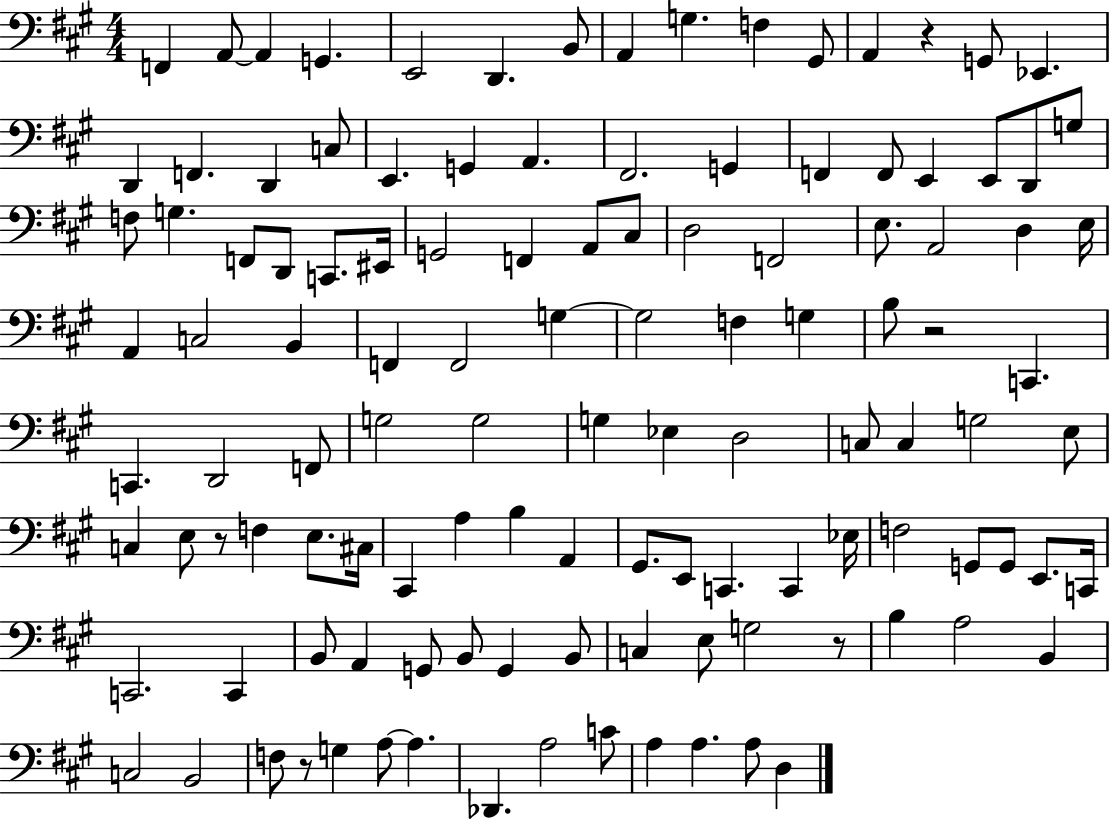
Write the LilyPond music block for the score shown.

{
  \clef bass
  \numericTimeSignature
  \time 4/4
  \key a \major
  f,4 a,8~ a,4 g,4. | e,2 d,4. b,8 | a,4 g4. f4 gis,8 | a,4 r4 g,8 ees,4. | \break d,4 f,4. d,4 c8 | e,4. g,4 a,4. | fis,2. g,4 | f,4 f,8 e,4 e,8 d,8 g8 | \break f8 g4. f,8 d,8 c,8. eis,16 | g,2 f,4 a,8 cis8 | d2 f,2 | e8. a,2 d4 e16 | \break a,4 c2 b,4 | f,4 f,2 g4~ | g2 f4 g4 | b8 r2 c,4. | \break c,4. d,2 f,8 | g2 g2 | g4 ees4 d2 | c8 c4 g2 e8 | \break c4 e8 r8 f4 e8. cis16 | cis,4 a4 b4 a,4 | gis,8. e,8 c,4. c,4 ees16 | f2 g,8 g,8 e,8. c,16 | \break c,2. c,4 | b,8 a,4 g,8 b,8 g,4 b,8 | c4 e8 g2 r8 | b4 a2 b,4 | \break c2 b,2 | f8 r8 g4 a8~ a4. | des,4. a2 c'8 | a4 a4. a8 d4 | \break \bar "|."
}